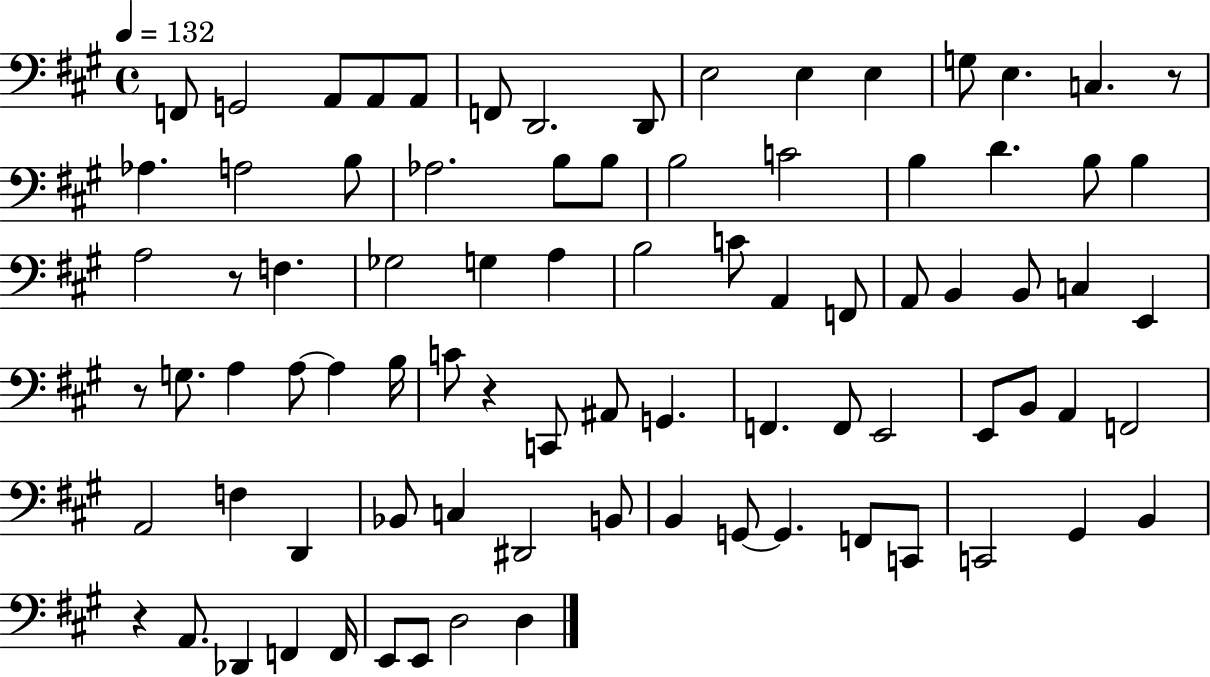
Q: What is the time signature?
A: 4/4